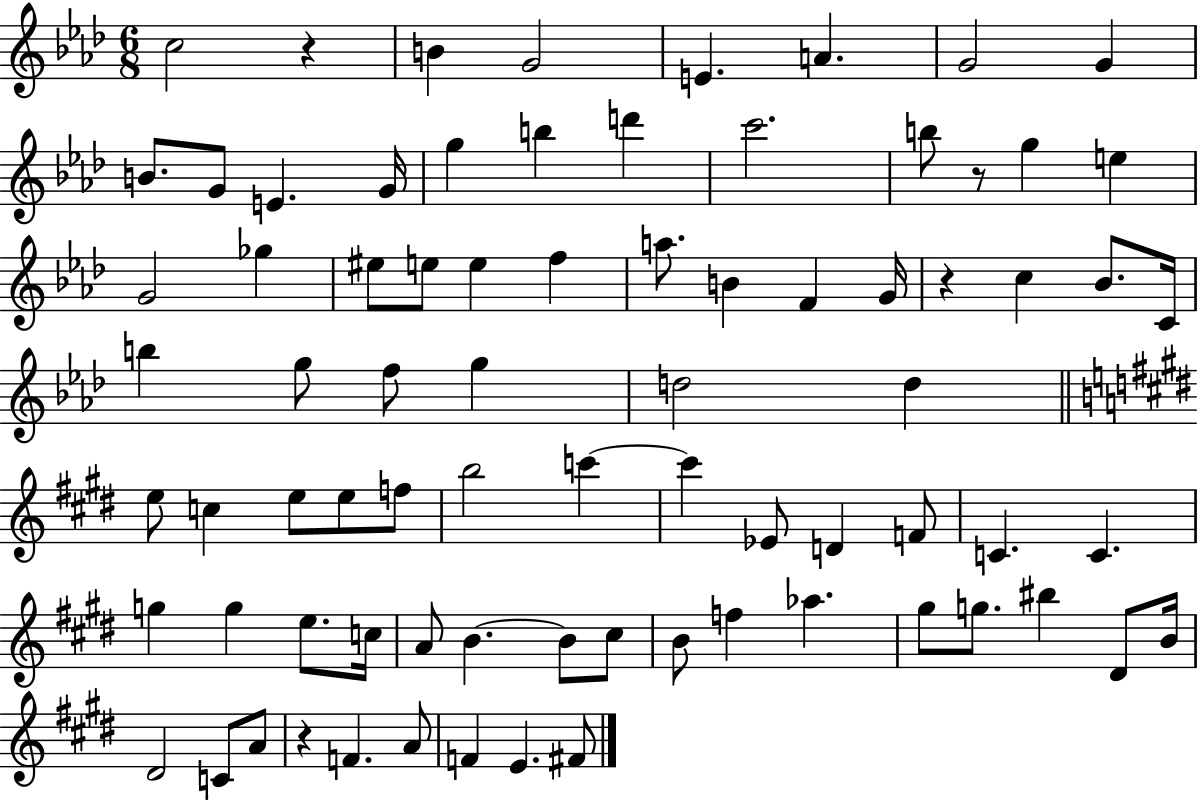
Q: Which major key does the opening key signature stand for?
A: Ab major